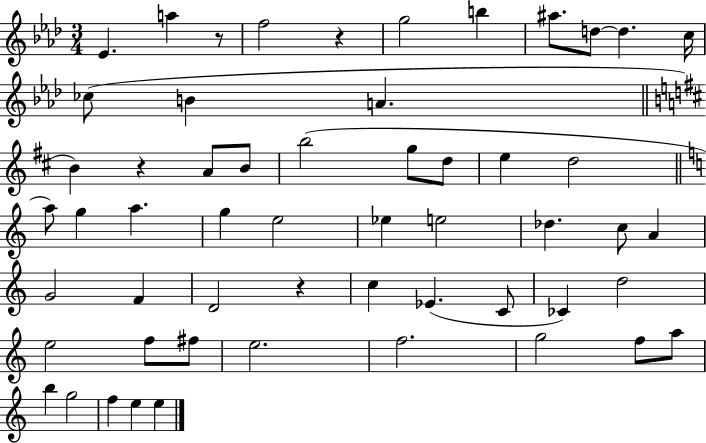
Eb4/q. A5/q R/e F5/h R/q G5/h B5/q A#5/e. D5/e D5/q. C5/s Cb5/e B4/q A4/q. B4/q R/q A4/e B4/e B5/h G5/e D5/e E5/q D5/h A5/e G5/q A5/q. G5/q E5/h Eb5/q E5/h Db5/q. C5/e A4/q G4/h F4/q D4/h R/q C5/q Eb4/q. C4/e Cb4/q D5/h E5/h F5/e F#5/e E5/h. F5/h. G5/h F5/e A5/e B5/q G5/h F5/q E5/q E5/q